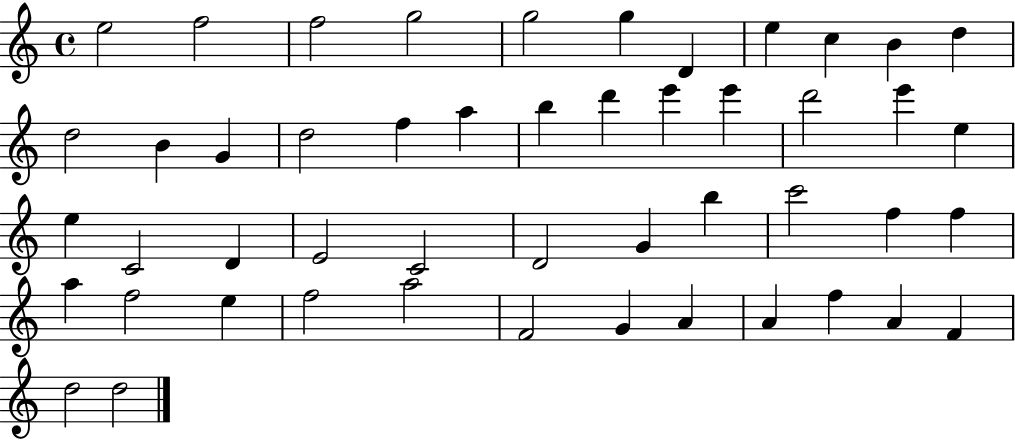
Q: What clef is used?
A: treble